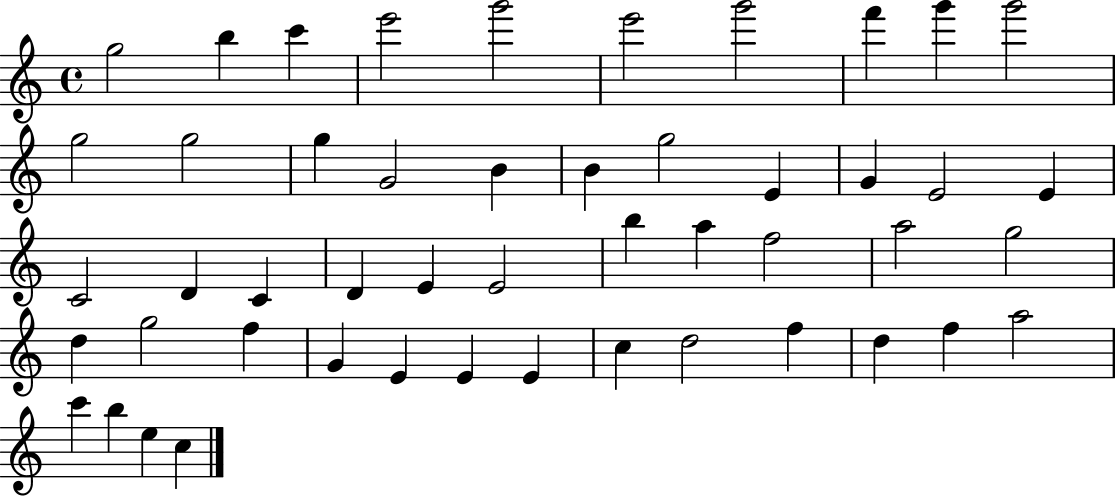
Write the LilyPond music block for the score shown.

{
  \clef treble
  \time 4/4
  \defaultTimeSignature
  \key c \major
  g''2 b''4 c'''4 | e'''2 g'''2 | e'''2 g'''2 | f'''4 g'''4 g'''2 | \break g''2 g''2 | g''4 g'2 b'4 | b'4 g''2 e'4 | g'4 e'2 e'4 | \break c'2 d'4 c'4 | d'4 e'4 e'2 | b''4 a''4 f''2 | a''2 g''2 | \break d''4 g''2 f''4 | g'4 e'4 e'4 e'4 | c''4 d''2 f''4 | d''4 f''4 a''2 | \break c'''4 b''4 e''4 c''4 | \bar "|."
}